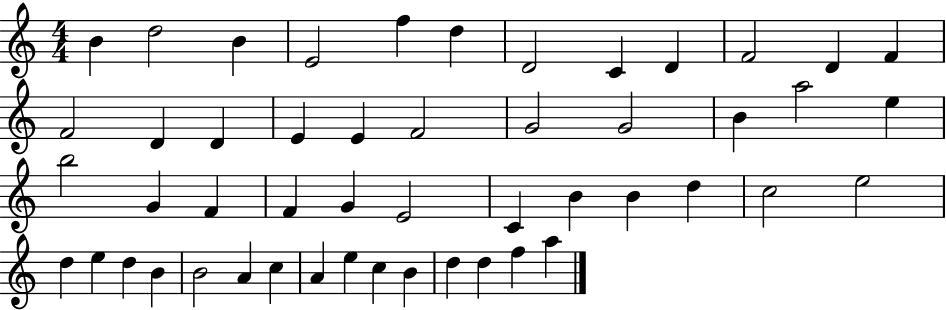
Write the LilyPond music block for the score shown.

{
  \clef treble
  \numericTimeSignature
  \time 4/4
  \key c \major
  b'4 d''2 b'4 | e'2 f''4 d''4 | d'2 c'4 d'4 | f'2 d'4 f'4 | \break f'2 d'4 d'4 | e'4 e'4 f'2 | g'2 g'2 | b'4 a''2 e''4 | \break b''2 g'4 f'4 | f'4 g'4 e'2 | c'4 b'4 b'4 d''4 | c''2 e''2 | \break d''4 e''4 d''4 b'4 | b'2 a'4 c''4 | a'4 e''4 c''4 b'4 | d''4 d''4 f''4 a''4 | \break \bar "|."
}